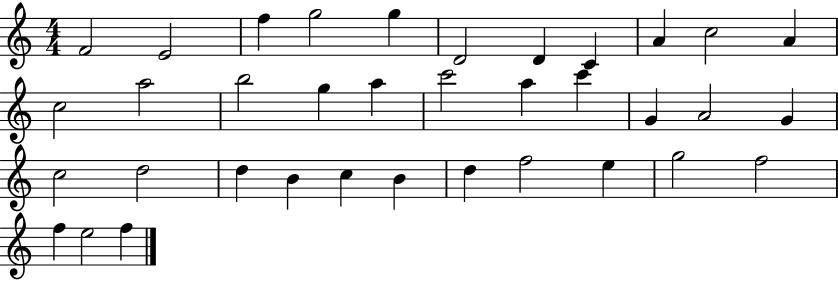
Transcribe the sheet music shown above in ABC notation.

X:1
T:
M:4/4
L:1/8
K:C
F4 E4 | f2 g4 g2 | D4 D2 C2 | A2 c4 A2 |
c4 a4 | b4 g2 a2 | c'4 a2 c'2 | G2 A4 G2 |
c4 d4 | d2 B2 c2 B2 | d2 f4 e2 | g4 f4 |
f2 e4 f2 |]